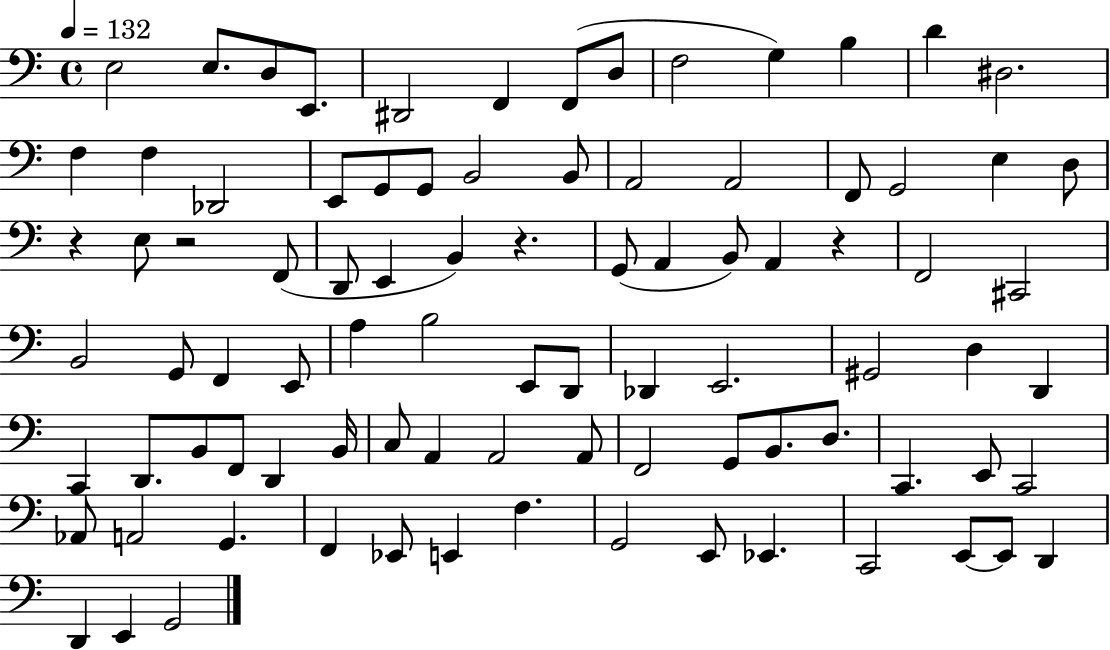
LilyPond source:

{
  \clef bass
  \time 4/4
  \defaultTimeSignature
  \key c \major
  \tempo 4 = 132
  e2 e8. d8 e,8. | dis,2 f,4 f,8( d8 | f2 g4) b4 | d'4 dis2. | \break f4 f4 des,2 | e,8 g,8 g,8 b,2 b,8 | a,2 a,2 | f,8 g,2 e4 d8 | \break r4 e8 r2 f,8( | d,8 e,4 b,4) r4. | g,8( a,4 b,8) a,4 r4 | f,2 cis,2 | \break b,2 g,8 f,4 e,8 | a4 b2 e,8 d,8 | des,4 e,2. | gis,2 d4 d,4 | \break c,4 d,8. b,8 f,8 d,4 b,16 | c8 a,4 a,2 a,8 | f,2 g,8 b,8. d8. | c,4. e,8 c,2 | \break aes,8 a,2 g,4. | f,4 ees,8 e,4 f4. | g,2 e,8 ees,4. | c,2 e,8~ e,8 d,4 | \break d,4 e,4 g,2 | \bar "|."
}